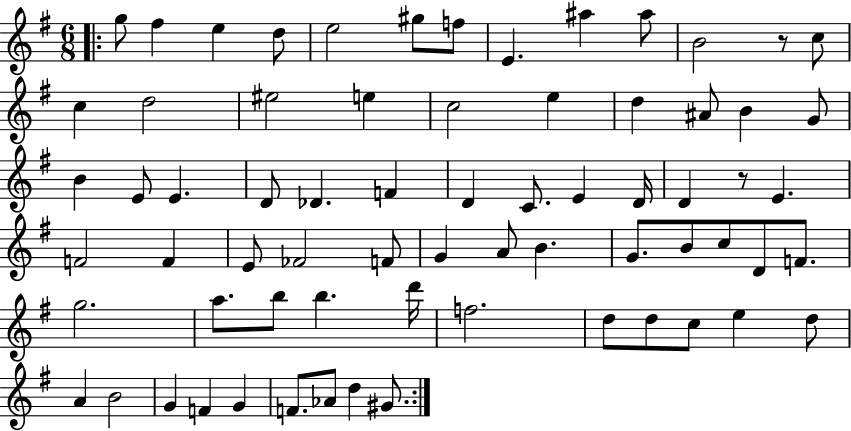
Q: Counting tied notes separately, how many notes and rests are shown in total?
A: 69